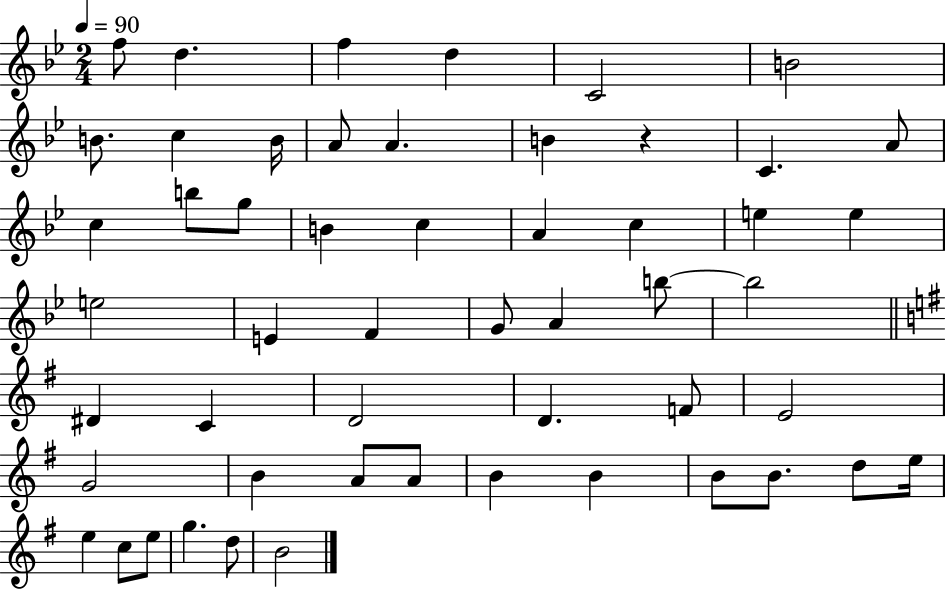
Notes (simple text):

F5/e D5/q. F5/q D5/q C4/h B4/h B4/e. C5/q B4/s A4/e A4/q. B4/q R/q C4/q. A4/e C5/q B5/e G5/e B4/q C5/q A4/q C5/q E5/q E5/q E5/h E4/q F4/q G4/e A4/q B5/e B5/h D#4/q C4/q D4/h D4/q. F4/e E4/h G4/h B4/q A4/e A4/e B4/q B4/q B4/e B4/e. D5/e E5/s E5/q C5/e E5/e G5/q. D5/e B4/h